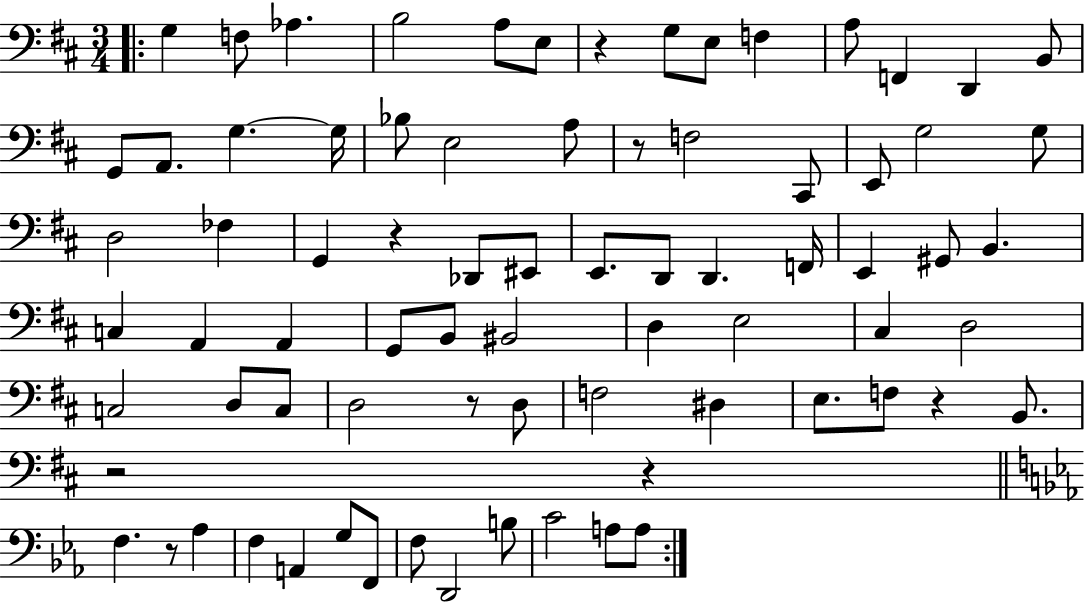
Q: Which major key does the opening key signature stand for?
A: D major